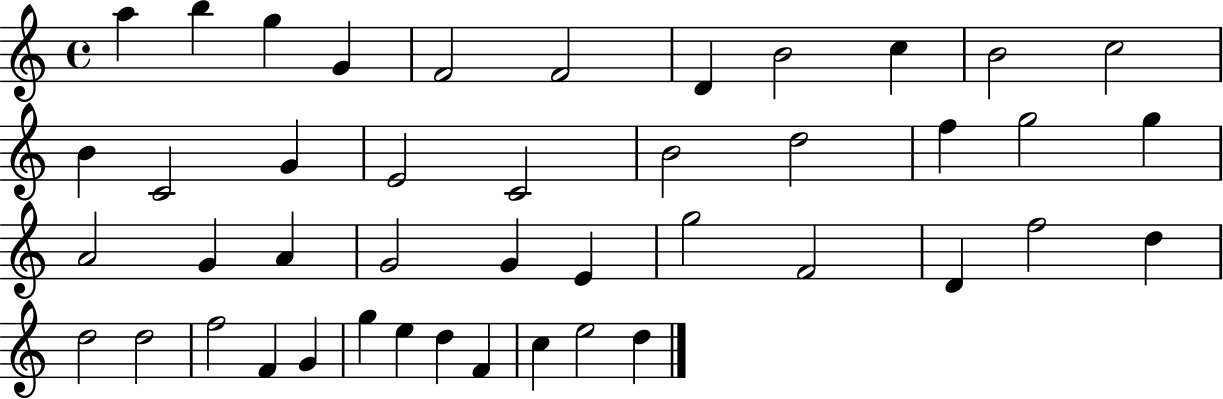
A5/q B5/q G5/q G4/q F4/h F4/h D4/q B4/h C5/q B4/h C5/h B4/q C4/h G4/q E4/h C4/h B4/h D5/h F5/q G5/h G5/q A4/h G4/q A4/q G4/h G4/q E4/q G5/h F4/h D4/q F5/h D5/q D5/h D5/h F5/h F4/q G4/q G5/q E5/q D5/q F4/q C5/q E5/h D5/q